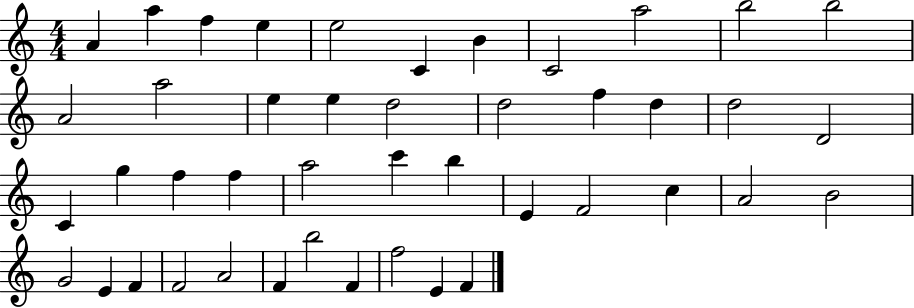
X:1
T:
M:4/4
L:1/8
K:C
A2 a2 f2 e2 | e4 C2 B2 | C4 a4 | b4 b4 |
A4 a4 | e2 e2 d4 | d4 f2 d2 | d4 D4 |
C2 g2 f2 f2 | a4 c'2 b2 | E2 F4 c2 | A4 B4 |
G4 E2 F2 | F4 A4 | F2 b4 F2 | f4 E2 F2 |]